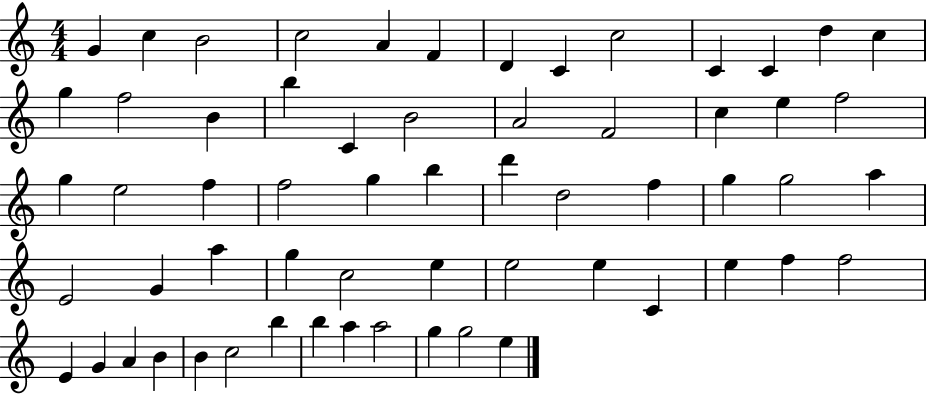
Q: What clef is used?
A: treble